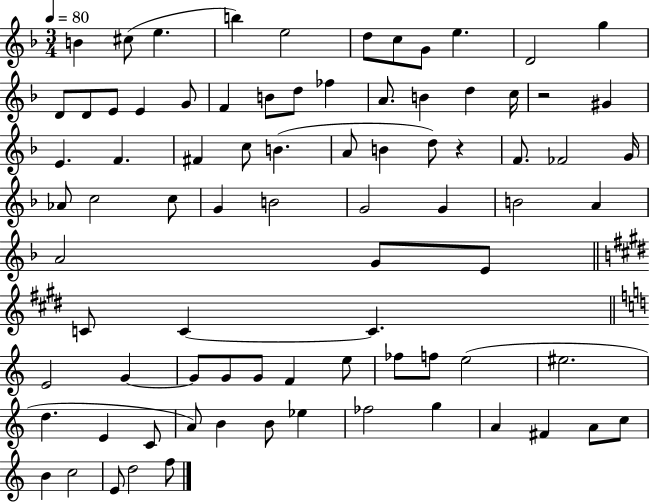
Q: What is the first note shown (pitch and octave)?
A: B4